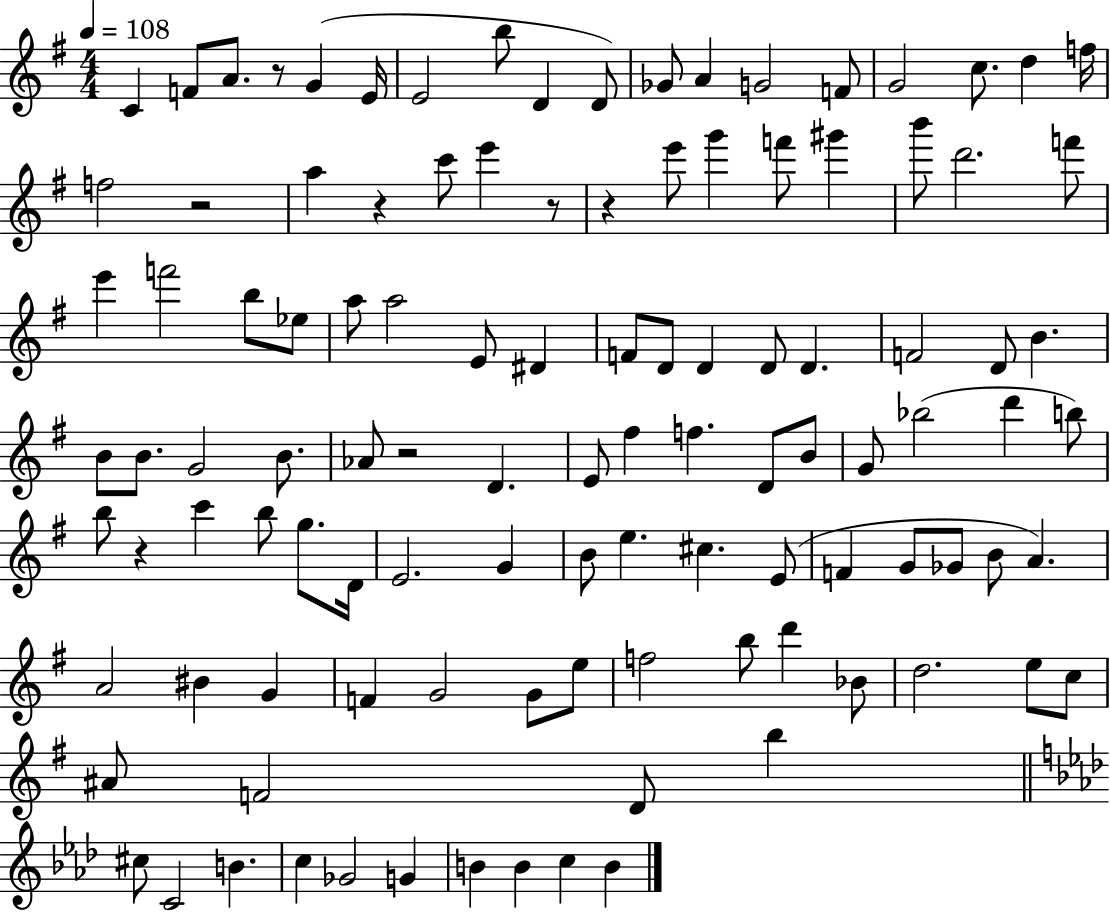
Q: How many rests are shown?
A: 7